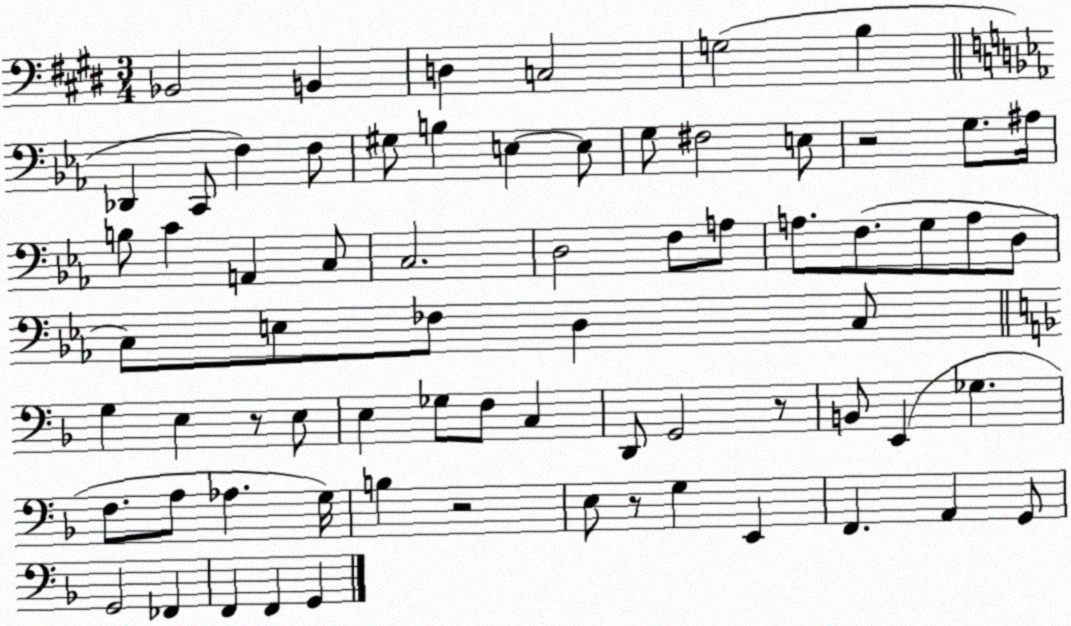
X:1
T:
M:3/4
L:1/8
K:E clef=bass
_B,,4 =B,,2 | =D,2 =C,4 | (=G,4 B,2 ||
K:Eb clef=bass
_D,,2 C,, F,2) F, | ^G, =B,2 =E,2- =E, | G, ^F,4 =E, | z4 G,3/2 ^A,/2 |
=B, C2 =A,,2 C, | C,6 | D,4 F, =A, | =A,3/2 (F,3/2 G, =A, D, |
C,) =E, _F, D,2 C, ||
K:F clef=bass
G,2 E,2 z E, | E,2 _G, F, C,2 | D,, G,,4 z | =B,, (E,,2 _G,3 |
F,3/2 A, _A,3 G,/2) | =B,2 z4 | E, z G,2 E,,2 | F,,3 A,,2 G,, |
G,,4 _F,,2 | F,,2 F,,2 G,,2 |]